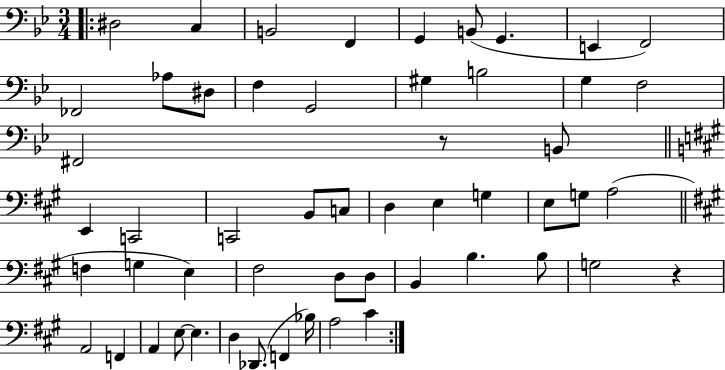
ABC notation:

X:1
T:
M:3/4
L:1/8
K:Bb clef=bass
|: ^D,4 C,2 | =B,,4 F,,2 | G,,2 (=B,, G,,3 | =E,,2 F,,4) |
_F,,4 _A, ^D, | F,2 G,,4 | ^G,2 =B,4 | G,2 F,4 |
^F,,4 z =B,, ||
K:A clef=bass
E,,2 =C,,4 | =C,,4 B,, =C, | D,2 E,2 =G,2 | E, =G, (A,4 ||
K:A clef=bass
=F,2 =G,2 E,2) | F,4 D, D, | B,,2 B,3 B, | =G,4 z2 |
A,,4 =F,,2 | A,,2 E,- E,3 | D,2 (_D,,3/2 =F,,2 _B,/2) | A,4 C2 :|